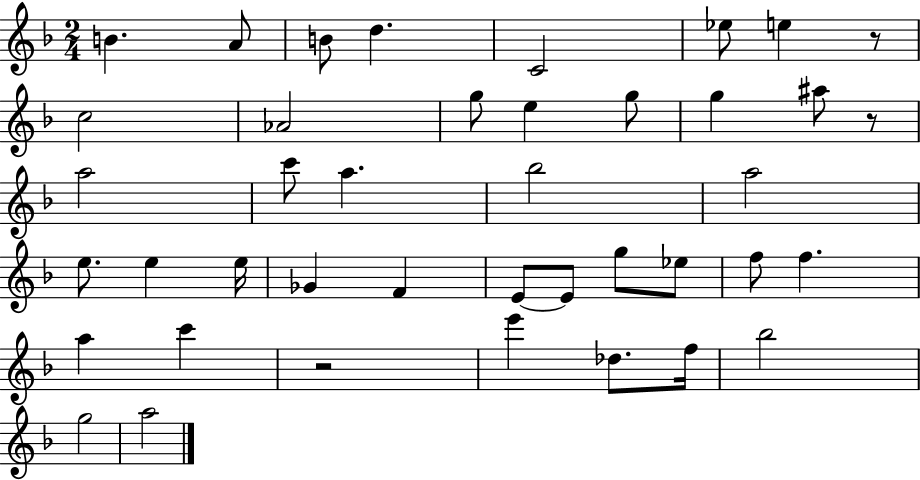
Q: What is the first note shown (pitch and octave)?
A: B4